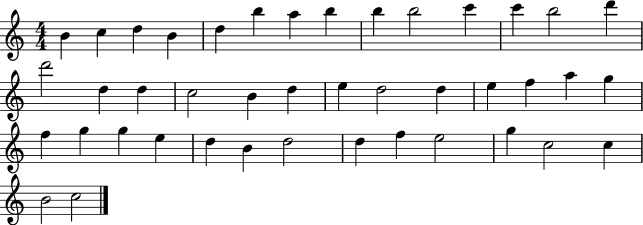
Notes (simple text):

B4/q C5/q D5/q B4/q D5/q B5/q A5/q B5/q B5/q B5/h C6/q C6/q B5/h D6/q D6/h D5/q D5/q C5/h B4/q D5/q E5/q D5/h D5/q E5/q F5/q A5/q G5/q F5/q G5/q G5/q E5/q D5/q B4/q D5/h D5/q F5/q E5/h G5/q C5/h C5/q B4/h C5/h